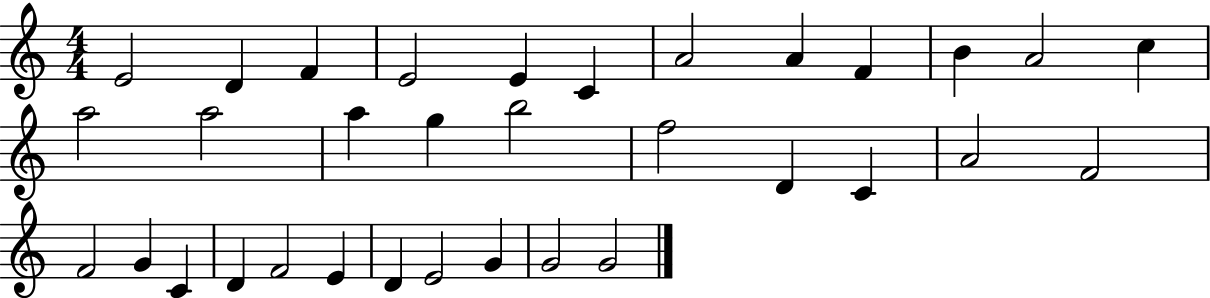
{
  \clef treble
  \numericTimeSignature
  \time 4/4
  \key c \major
  e'2 d'4 f'4 | e'2 e'4 c'4 | a'2 a'4 f'4 | b'4 a'2 c''4 | \break a''2 a''2 | a''4 g''4 b''2 | f''2 d'4 c'4 | a'2 f'2 | \break f'2 g'4 c'4 | d'4 f'2 e'4 | d'4 e'2 g'4 | g'2 g'2 | \break \bar "|."
}